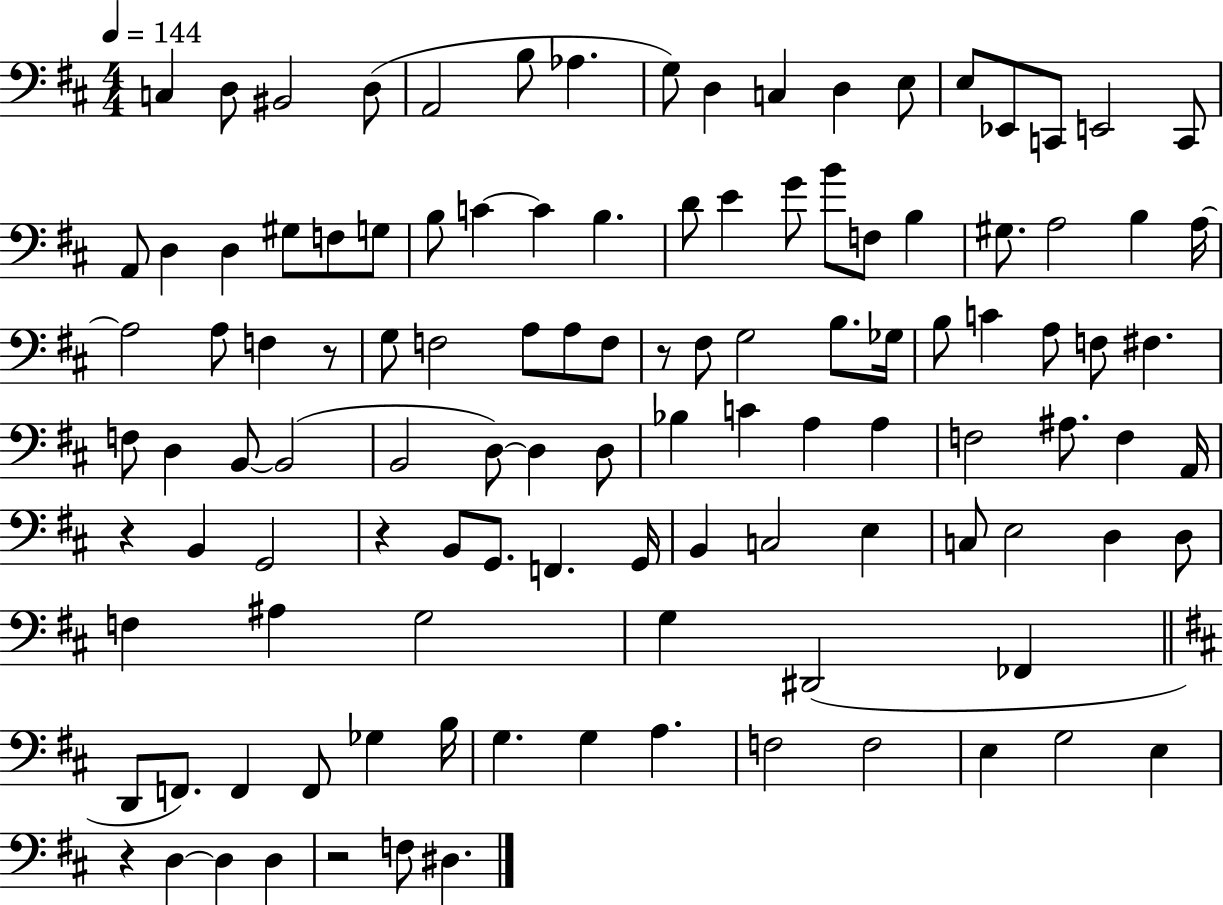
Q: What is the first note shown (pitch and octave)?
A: C3